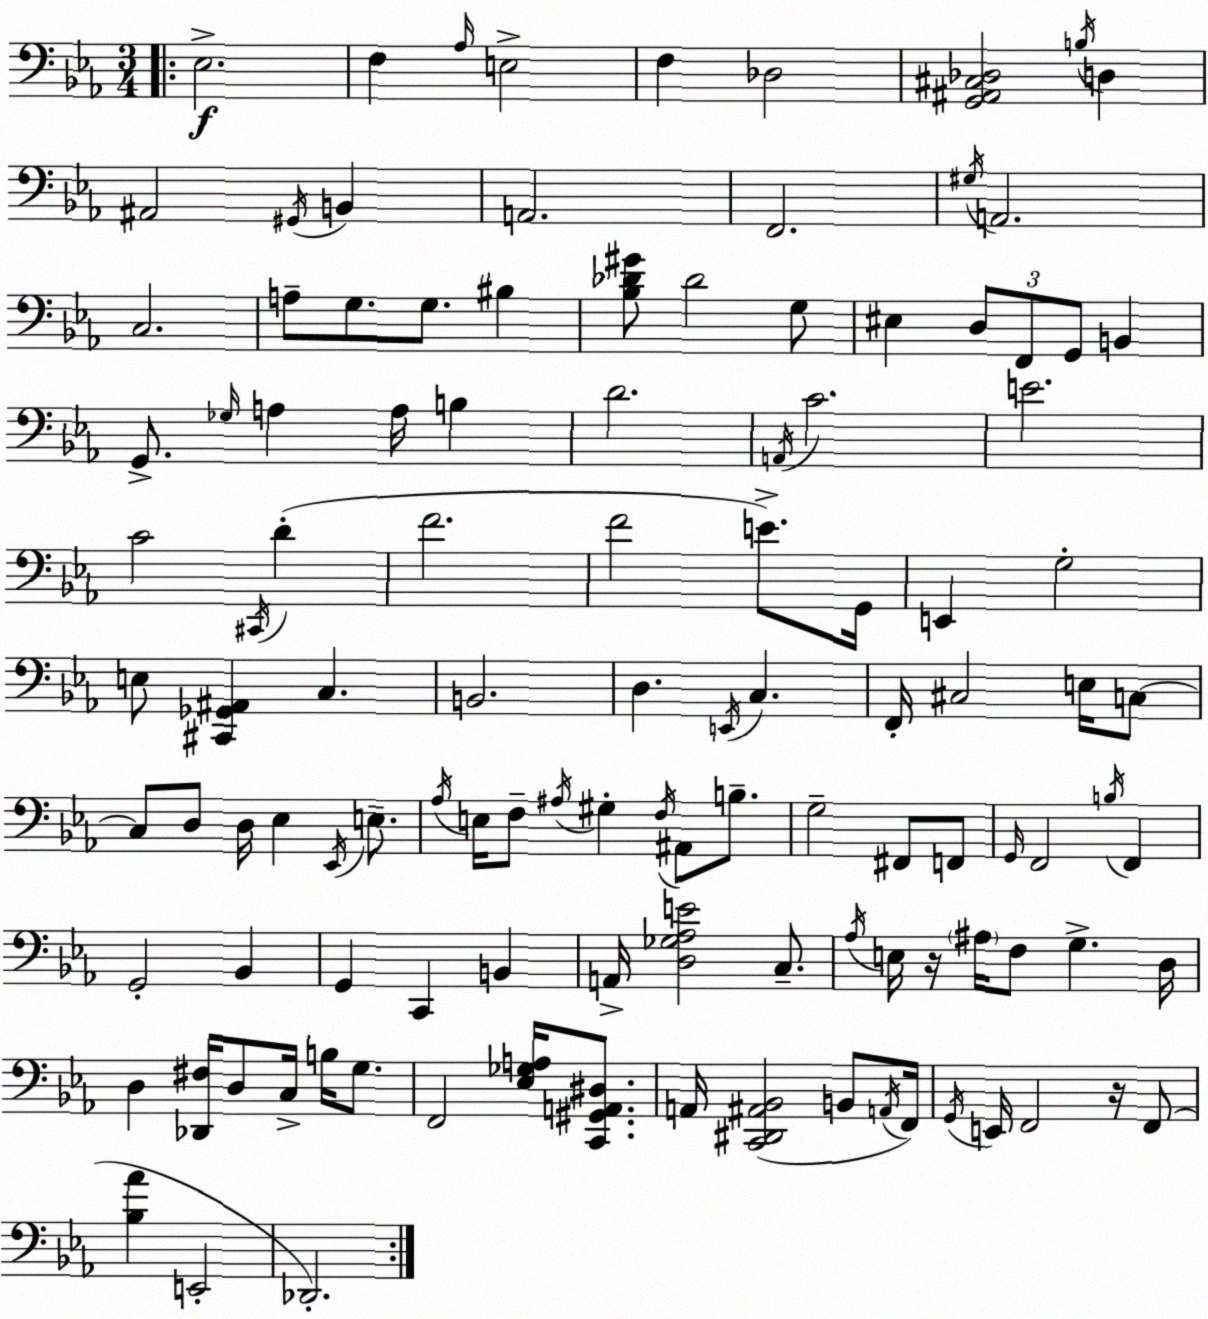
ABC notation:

X:1
T:
M:3/4
L:1/8
K:Cm clef=bass
|: !f!!accent!E,6 | F,2 {A,/2} !accent!=E,4 | F,2 _D,4 | [G,,^A,,^C,_D,]4 {/=B,/2} =D,2 |
^A,,4 {/^G,,/2} =B,,2 | =A,,6 | F,,6 | {/^G,/2} =A,,6 |
C,6 | !tenuto!=A, G,3/2 G,3/2 ^B,2 | [B,_D^G] _D4 =G, | ^E,2 (3D, F,, G,, =B,,2 |
!accent!G,,3/2 {_G,/2} =A,2 =A,/2 =B,2 | D6 | {/=A,,/2} C6 | =E6 |
C4 {/^C,,/2} (.D2 | F6 | F4 !accent!=E3/2) G,,/2 | =E,,2 .G,4 |
=E, [^C,,_G,,^A,,]2 =C,3 | =B,,6 | D,3 {/=E,,/2} C,3 | .F,,/2 ^C,4 =E,/2 =C,- |
C, D, D,/2 E,2 {/E,,/2} !tenuto!=E,3/2 | {/A,/2} =E,/2 !tenuto!F, {/^A,/2} .^G,2 {/F,/2} ^A,, !tenuto!=B,3/2 | !tenuto!G,4 ^F,, =F,, | {G,,/2} F,,4 {/=B,/2} F,,2 |
.G,,4 B,,2 | G,,2 C,,2 =B,,2 | !accent!=A,,/2 [D,_G,_A,=E]4 !tenuto!C,3/2 | {/A,/2} =E,/2 z/2 ^A,/2 F, !accent!G,3 D,/2 |
D,2 [_D,,^F,]/2 =D, !accent!C,/2 =B,/2 G,3/2 | F,,4 [E,_G,=A,]/2 [C,,^G,,=A,,^D,]3/2 | =A,,/2 ([C,,^D,,^A,,B,,]4 =B,, {/=A,,/2} F,,/2) | {/G,,/2} =E,,/2 F,,4 z/2 (F,, |
[B,A]2 .=E,,4 | ._D,,6) :|